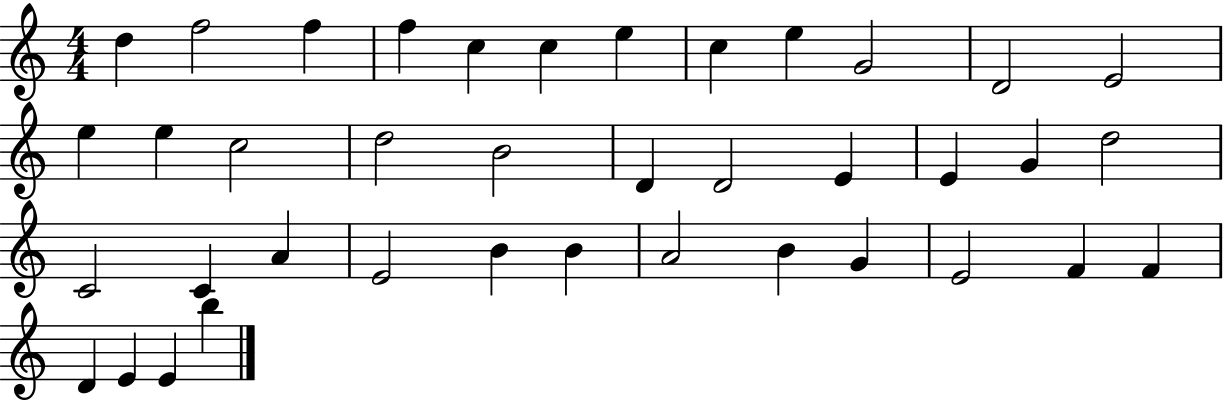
X:1
T:
M:4/4
L:1/8
K:C
d2 f4 f2 | f2 c2 c2 e2 | c2 e2 G4 | D4 E4 |
e2 e2 c4 | d4 B4 | D2 D4 E2 | E2 G2 d4 |
C4 C2 A2 | E4 B2 B2 | A4 B2 G2 | E4 F2 F2 |
D2 E2 E2 b2 |]